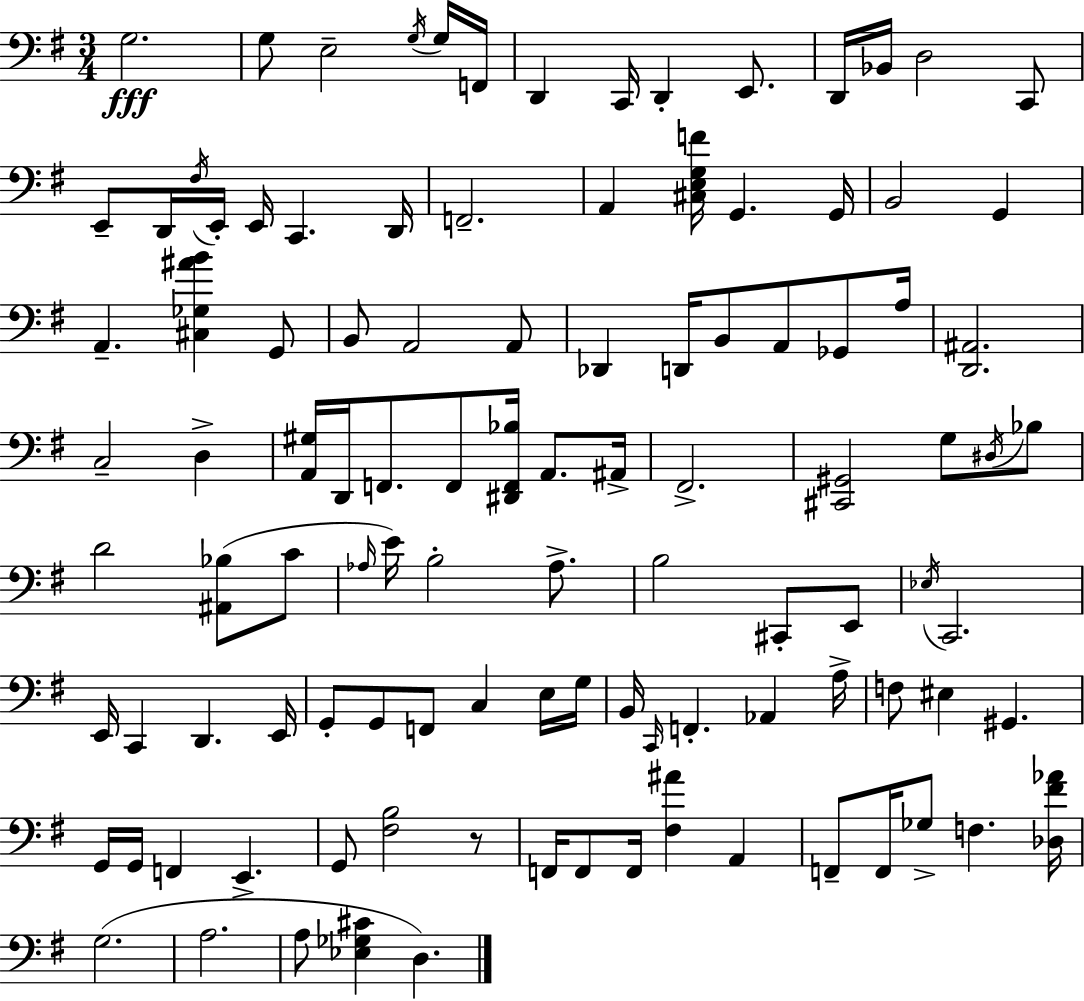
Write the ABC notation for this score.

X:1
T:
M:3/4
L:1/8
K:G clef=bass
!fff!G,6 | G, !tenuto!E,4 {/G,/2} G,/2 =F,,/2 | D,,2 C,,/2 .D,,2 E,,3/2 | D,,/2 _B,,/2 D,4 C,, |
!tenuto!E,, D,,/2 {/F,/2} .E,,/2 E,,/2 C,,3 D,,/2 | !tenuto!=F,,6 | A,,2 [^C,E,G,=F]/2 G,,3 G,,/2 | B,,4 G,,2 |
!tenuto!A,,3 [^C,_G,^AB]2 =G,, | B,, A,,4 A,, | _D,,2 =D,,/2 B,, A,, _G,, A,/2 | [D,,^A,,]6 |
!tenuto!C,4 !accent!D,2 | [A,,^G,]/2 D,,/2 =F,,3/2 =F,, [^D,,=F,,_B,]/2 A,,3/2 !accent!^A,,/2 | !accent!F,,6 | [^C,,^G,,]4 =G, {/^D,/2} _B, |
D4 ([^A,,_B,] C | {_A,/2} E/2) .B,4 !accent!_A,3/2 | B,4 .^C,, E,, | {/_E,/2} C,,6 |
E,,/2 C,,2 D,,3 E,,/2 | .G,, G,, =F,, C,2 E,/2 G,/2 | B,,/2 {C,,/2} .=F,,3 _A,,2 !accent!=A,/2 | =F, ^E,2 ^G,,3 |
G,,/2 G,,/2 =F,,2 !accent!E,,3 | G,, [F,B,]4 z | =F,,/2 =F,, =F,,/2 [^F,^A]2 =A,,2 | !tenuto!=F,, =F,,/2 !accent!_G, =F,3 [_D,^F_A]/2 |
(G,6 | A,6 | A, [_E,_G,^C]2 D,3) |]